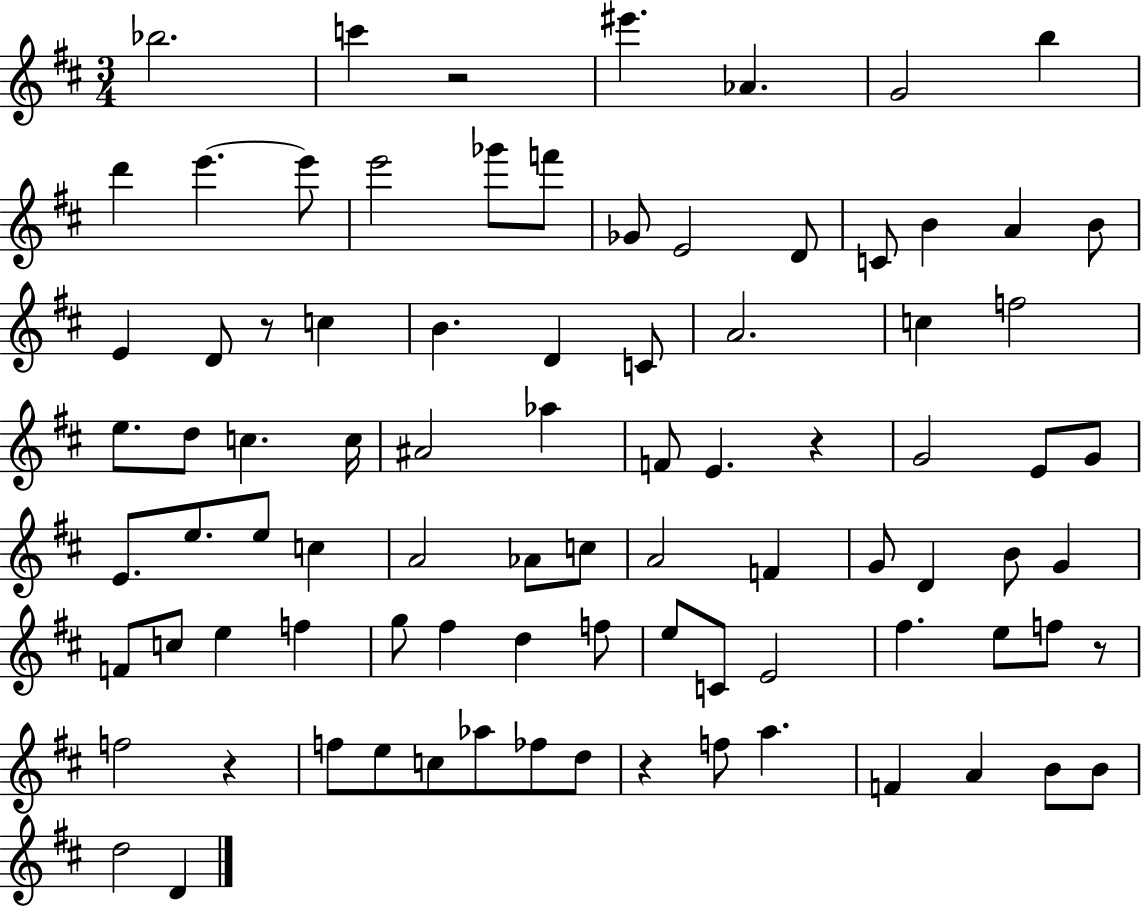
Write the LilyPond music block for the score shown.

{
  \clef treble
  \numericTimeSignature
  \time 3/4
  \key d \major
  bes''2. | c'''4 r2 | eis'''4. aes'4. | g'2 b''4 | \break d'''4 e'''4.~ e'''8 | e'''2 ges'''8 f'''8 | ges'8 e'2 d'8 | c'8 b'4 a'4 b'8 | \break e'4 d'8 r8 c''4 | b'4. d'4 c'8 | a'2. | c''4 f''2 | \break e''8. d''8 c''4. c''16 | ais'2 aes''4 | f'8 e'4. r4 | g'2 e'8 g'8 | \break e'8. e''8. e''8 c''4 | a'2 aes'8 c''8 | a'2 f'4 | g'8 d'4 b'8 g'4 | \break f'8 c''8 e''4 f''4 | g''8 fis''4 d''4 f''8 | e''8 c'8 e'2 | fis''4. e''8 f''8 r8 | \break f''2 r4 | f''8 e''8 c''8 aes''8 fes''8 d''8 | r4 f''8 a''4. | f'4 a'4 b'8 b'8 | \break d''2 d'4 | \bar "|."
}